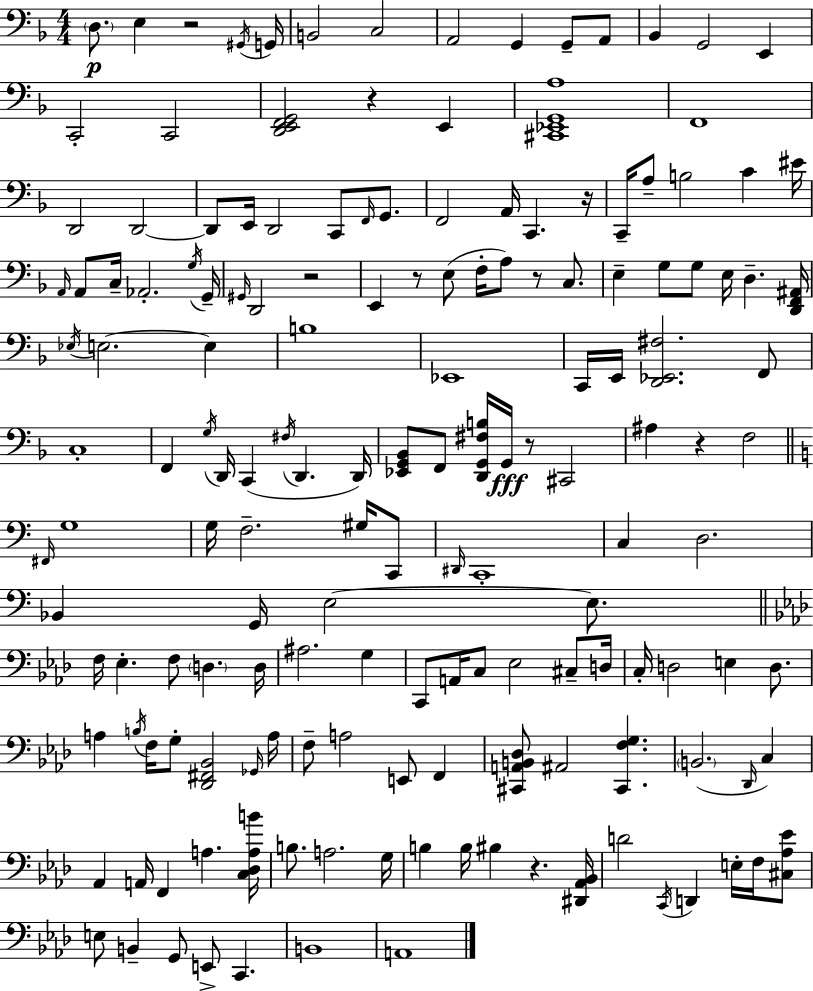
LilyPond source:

{
  \clef bass
  \numericTimeSignature
  \time 4/4
  \key d \minor
  \parenthesize d8.\p e4 r2 \acciaccatura { gis,16 } g,16 | b,2 c2 | a,2 g,4 g,8-- a,8 | bes,4 g,2 e,4 | \break c,2-. c,2 | <d, e, f, g,>2 r4 e,4 | <cis, ees, g, a>1 | f,1 | \break d,2 d,2~ | d,8 e,16 d,2 c,8 \grace { f,16 } g,8. | f,2 a,16 c,4. r16 | c,16-- a8-- b2 c'4 eis'16 | \break \grace { a,16 } a,8 c16-- aes,2.-. \acciaccatura { g16 } g,16-- | \grace { gis,16 } d,2 r2 | e,4 r8 e8( f16-. a8) r8 c8. | e4-- g8 g8 e16 d4.-- <d, f, ais,>16 | \break \acciaccatura { ees16 } e2.~ e4 | b1 | ees,1 | c,16 e,16 <d, ees, fis>2. f,8 | \break c1-. | f,4 \acciaccatura { g16 } d,16 c,4( \acciaccatura { fis16 } d,4. d,16) | <ees, g, bes,>8 f,8 <d, g, fis b>16 g,16\fff r8 cis,2 | ais4 r4 f2 | \break \bar "||" \break \key c \major \grace { fis,16 } g1 | g16 f2.-- gis16 c,8 | \grace { dis,16 } c,1-. | c4 d2. | \break bes,4 g,16 e2~ e8. | \bar "||" \break \key aes \major f16 ees4.-. f8 \parenthesize d4. d16 | ais2. g4 | c,8 a,16 c8 ees2 cis8-- d16 | c16-. d2 e4 d8. | \break a4 \acciaccatura { b16 } f16 g8-. <des, fis, bes,>2 \grace { ges,16 } a16 | f8-- a2 e,8 f,4 | <cis, a, b, des>8 ais,2 <cis, f g>4. | \parenthesize b,2.( \grace { des,16 } c4) | \break aes,4 a,16 f,4 a4. <c des a b'>16 | b8. a2. g16 | b4 b16 bis4 r4. <dis, aes, bes,>16 | d'2 \acciaccatura { c,16 } d,4 e16-. f16 <cis aes ees'>8 | \break e8 b,4-- g,8 e,8-> c,4. | b,1 | a,1 | \bar "|."
}